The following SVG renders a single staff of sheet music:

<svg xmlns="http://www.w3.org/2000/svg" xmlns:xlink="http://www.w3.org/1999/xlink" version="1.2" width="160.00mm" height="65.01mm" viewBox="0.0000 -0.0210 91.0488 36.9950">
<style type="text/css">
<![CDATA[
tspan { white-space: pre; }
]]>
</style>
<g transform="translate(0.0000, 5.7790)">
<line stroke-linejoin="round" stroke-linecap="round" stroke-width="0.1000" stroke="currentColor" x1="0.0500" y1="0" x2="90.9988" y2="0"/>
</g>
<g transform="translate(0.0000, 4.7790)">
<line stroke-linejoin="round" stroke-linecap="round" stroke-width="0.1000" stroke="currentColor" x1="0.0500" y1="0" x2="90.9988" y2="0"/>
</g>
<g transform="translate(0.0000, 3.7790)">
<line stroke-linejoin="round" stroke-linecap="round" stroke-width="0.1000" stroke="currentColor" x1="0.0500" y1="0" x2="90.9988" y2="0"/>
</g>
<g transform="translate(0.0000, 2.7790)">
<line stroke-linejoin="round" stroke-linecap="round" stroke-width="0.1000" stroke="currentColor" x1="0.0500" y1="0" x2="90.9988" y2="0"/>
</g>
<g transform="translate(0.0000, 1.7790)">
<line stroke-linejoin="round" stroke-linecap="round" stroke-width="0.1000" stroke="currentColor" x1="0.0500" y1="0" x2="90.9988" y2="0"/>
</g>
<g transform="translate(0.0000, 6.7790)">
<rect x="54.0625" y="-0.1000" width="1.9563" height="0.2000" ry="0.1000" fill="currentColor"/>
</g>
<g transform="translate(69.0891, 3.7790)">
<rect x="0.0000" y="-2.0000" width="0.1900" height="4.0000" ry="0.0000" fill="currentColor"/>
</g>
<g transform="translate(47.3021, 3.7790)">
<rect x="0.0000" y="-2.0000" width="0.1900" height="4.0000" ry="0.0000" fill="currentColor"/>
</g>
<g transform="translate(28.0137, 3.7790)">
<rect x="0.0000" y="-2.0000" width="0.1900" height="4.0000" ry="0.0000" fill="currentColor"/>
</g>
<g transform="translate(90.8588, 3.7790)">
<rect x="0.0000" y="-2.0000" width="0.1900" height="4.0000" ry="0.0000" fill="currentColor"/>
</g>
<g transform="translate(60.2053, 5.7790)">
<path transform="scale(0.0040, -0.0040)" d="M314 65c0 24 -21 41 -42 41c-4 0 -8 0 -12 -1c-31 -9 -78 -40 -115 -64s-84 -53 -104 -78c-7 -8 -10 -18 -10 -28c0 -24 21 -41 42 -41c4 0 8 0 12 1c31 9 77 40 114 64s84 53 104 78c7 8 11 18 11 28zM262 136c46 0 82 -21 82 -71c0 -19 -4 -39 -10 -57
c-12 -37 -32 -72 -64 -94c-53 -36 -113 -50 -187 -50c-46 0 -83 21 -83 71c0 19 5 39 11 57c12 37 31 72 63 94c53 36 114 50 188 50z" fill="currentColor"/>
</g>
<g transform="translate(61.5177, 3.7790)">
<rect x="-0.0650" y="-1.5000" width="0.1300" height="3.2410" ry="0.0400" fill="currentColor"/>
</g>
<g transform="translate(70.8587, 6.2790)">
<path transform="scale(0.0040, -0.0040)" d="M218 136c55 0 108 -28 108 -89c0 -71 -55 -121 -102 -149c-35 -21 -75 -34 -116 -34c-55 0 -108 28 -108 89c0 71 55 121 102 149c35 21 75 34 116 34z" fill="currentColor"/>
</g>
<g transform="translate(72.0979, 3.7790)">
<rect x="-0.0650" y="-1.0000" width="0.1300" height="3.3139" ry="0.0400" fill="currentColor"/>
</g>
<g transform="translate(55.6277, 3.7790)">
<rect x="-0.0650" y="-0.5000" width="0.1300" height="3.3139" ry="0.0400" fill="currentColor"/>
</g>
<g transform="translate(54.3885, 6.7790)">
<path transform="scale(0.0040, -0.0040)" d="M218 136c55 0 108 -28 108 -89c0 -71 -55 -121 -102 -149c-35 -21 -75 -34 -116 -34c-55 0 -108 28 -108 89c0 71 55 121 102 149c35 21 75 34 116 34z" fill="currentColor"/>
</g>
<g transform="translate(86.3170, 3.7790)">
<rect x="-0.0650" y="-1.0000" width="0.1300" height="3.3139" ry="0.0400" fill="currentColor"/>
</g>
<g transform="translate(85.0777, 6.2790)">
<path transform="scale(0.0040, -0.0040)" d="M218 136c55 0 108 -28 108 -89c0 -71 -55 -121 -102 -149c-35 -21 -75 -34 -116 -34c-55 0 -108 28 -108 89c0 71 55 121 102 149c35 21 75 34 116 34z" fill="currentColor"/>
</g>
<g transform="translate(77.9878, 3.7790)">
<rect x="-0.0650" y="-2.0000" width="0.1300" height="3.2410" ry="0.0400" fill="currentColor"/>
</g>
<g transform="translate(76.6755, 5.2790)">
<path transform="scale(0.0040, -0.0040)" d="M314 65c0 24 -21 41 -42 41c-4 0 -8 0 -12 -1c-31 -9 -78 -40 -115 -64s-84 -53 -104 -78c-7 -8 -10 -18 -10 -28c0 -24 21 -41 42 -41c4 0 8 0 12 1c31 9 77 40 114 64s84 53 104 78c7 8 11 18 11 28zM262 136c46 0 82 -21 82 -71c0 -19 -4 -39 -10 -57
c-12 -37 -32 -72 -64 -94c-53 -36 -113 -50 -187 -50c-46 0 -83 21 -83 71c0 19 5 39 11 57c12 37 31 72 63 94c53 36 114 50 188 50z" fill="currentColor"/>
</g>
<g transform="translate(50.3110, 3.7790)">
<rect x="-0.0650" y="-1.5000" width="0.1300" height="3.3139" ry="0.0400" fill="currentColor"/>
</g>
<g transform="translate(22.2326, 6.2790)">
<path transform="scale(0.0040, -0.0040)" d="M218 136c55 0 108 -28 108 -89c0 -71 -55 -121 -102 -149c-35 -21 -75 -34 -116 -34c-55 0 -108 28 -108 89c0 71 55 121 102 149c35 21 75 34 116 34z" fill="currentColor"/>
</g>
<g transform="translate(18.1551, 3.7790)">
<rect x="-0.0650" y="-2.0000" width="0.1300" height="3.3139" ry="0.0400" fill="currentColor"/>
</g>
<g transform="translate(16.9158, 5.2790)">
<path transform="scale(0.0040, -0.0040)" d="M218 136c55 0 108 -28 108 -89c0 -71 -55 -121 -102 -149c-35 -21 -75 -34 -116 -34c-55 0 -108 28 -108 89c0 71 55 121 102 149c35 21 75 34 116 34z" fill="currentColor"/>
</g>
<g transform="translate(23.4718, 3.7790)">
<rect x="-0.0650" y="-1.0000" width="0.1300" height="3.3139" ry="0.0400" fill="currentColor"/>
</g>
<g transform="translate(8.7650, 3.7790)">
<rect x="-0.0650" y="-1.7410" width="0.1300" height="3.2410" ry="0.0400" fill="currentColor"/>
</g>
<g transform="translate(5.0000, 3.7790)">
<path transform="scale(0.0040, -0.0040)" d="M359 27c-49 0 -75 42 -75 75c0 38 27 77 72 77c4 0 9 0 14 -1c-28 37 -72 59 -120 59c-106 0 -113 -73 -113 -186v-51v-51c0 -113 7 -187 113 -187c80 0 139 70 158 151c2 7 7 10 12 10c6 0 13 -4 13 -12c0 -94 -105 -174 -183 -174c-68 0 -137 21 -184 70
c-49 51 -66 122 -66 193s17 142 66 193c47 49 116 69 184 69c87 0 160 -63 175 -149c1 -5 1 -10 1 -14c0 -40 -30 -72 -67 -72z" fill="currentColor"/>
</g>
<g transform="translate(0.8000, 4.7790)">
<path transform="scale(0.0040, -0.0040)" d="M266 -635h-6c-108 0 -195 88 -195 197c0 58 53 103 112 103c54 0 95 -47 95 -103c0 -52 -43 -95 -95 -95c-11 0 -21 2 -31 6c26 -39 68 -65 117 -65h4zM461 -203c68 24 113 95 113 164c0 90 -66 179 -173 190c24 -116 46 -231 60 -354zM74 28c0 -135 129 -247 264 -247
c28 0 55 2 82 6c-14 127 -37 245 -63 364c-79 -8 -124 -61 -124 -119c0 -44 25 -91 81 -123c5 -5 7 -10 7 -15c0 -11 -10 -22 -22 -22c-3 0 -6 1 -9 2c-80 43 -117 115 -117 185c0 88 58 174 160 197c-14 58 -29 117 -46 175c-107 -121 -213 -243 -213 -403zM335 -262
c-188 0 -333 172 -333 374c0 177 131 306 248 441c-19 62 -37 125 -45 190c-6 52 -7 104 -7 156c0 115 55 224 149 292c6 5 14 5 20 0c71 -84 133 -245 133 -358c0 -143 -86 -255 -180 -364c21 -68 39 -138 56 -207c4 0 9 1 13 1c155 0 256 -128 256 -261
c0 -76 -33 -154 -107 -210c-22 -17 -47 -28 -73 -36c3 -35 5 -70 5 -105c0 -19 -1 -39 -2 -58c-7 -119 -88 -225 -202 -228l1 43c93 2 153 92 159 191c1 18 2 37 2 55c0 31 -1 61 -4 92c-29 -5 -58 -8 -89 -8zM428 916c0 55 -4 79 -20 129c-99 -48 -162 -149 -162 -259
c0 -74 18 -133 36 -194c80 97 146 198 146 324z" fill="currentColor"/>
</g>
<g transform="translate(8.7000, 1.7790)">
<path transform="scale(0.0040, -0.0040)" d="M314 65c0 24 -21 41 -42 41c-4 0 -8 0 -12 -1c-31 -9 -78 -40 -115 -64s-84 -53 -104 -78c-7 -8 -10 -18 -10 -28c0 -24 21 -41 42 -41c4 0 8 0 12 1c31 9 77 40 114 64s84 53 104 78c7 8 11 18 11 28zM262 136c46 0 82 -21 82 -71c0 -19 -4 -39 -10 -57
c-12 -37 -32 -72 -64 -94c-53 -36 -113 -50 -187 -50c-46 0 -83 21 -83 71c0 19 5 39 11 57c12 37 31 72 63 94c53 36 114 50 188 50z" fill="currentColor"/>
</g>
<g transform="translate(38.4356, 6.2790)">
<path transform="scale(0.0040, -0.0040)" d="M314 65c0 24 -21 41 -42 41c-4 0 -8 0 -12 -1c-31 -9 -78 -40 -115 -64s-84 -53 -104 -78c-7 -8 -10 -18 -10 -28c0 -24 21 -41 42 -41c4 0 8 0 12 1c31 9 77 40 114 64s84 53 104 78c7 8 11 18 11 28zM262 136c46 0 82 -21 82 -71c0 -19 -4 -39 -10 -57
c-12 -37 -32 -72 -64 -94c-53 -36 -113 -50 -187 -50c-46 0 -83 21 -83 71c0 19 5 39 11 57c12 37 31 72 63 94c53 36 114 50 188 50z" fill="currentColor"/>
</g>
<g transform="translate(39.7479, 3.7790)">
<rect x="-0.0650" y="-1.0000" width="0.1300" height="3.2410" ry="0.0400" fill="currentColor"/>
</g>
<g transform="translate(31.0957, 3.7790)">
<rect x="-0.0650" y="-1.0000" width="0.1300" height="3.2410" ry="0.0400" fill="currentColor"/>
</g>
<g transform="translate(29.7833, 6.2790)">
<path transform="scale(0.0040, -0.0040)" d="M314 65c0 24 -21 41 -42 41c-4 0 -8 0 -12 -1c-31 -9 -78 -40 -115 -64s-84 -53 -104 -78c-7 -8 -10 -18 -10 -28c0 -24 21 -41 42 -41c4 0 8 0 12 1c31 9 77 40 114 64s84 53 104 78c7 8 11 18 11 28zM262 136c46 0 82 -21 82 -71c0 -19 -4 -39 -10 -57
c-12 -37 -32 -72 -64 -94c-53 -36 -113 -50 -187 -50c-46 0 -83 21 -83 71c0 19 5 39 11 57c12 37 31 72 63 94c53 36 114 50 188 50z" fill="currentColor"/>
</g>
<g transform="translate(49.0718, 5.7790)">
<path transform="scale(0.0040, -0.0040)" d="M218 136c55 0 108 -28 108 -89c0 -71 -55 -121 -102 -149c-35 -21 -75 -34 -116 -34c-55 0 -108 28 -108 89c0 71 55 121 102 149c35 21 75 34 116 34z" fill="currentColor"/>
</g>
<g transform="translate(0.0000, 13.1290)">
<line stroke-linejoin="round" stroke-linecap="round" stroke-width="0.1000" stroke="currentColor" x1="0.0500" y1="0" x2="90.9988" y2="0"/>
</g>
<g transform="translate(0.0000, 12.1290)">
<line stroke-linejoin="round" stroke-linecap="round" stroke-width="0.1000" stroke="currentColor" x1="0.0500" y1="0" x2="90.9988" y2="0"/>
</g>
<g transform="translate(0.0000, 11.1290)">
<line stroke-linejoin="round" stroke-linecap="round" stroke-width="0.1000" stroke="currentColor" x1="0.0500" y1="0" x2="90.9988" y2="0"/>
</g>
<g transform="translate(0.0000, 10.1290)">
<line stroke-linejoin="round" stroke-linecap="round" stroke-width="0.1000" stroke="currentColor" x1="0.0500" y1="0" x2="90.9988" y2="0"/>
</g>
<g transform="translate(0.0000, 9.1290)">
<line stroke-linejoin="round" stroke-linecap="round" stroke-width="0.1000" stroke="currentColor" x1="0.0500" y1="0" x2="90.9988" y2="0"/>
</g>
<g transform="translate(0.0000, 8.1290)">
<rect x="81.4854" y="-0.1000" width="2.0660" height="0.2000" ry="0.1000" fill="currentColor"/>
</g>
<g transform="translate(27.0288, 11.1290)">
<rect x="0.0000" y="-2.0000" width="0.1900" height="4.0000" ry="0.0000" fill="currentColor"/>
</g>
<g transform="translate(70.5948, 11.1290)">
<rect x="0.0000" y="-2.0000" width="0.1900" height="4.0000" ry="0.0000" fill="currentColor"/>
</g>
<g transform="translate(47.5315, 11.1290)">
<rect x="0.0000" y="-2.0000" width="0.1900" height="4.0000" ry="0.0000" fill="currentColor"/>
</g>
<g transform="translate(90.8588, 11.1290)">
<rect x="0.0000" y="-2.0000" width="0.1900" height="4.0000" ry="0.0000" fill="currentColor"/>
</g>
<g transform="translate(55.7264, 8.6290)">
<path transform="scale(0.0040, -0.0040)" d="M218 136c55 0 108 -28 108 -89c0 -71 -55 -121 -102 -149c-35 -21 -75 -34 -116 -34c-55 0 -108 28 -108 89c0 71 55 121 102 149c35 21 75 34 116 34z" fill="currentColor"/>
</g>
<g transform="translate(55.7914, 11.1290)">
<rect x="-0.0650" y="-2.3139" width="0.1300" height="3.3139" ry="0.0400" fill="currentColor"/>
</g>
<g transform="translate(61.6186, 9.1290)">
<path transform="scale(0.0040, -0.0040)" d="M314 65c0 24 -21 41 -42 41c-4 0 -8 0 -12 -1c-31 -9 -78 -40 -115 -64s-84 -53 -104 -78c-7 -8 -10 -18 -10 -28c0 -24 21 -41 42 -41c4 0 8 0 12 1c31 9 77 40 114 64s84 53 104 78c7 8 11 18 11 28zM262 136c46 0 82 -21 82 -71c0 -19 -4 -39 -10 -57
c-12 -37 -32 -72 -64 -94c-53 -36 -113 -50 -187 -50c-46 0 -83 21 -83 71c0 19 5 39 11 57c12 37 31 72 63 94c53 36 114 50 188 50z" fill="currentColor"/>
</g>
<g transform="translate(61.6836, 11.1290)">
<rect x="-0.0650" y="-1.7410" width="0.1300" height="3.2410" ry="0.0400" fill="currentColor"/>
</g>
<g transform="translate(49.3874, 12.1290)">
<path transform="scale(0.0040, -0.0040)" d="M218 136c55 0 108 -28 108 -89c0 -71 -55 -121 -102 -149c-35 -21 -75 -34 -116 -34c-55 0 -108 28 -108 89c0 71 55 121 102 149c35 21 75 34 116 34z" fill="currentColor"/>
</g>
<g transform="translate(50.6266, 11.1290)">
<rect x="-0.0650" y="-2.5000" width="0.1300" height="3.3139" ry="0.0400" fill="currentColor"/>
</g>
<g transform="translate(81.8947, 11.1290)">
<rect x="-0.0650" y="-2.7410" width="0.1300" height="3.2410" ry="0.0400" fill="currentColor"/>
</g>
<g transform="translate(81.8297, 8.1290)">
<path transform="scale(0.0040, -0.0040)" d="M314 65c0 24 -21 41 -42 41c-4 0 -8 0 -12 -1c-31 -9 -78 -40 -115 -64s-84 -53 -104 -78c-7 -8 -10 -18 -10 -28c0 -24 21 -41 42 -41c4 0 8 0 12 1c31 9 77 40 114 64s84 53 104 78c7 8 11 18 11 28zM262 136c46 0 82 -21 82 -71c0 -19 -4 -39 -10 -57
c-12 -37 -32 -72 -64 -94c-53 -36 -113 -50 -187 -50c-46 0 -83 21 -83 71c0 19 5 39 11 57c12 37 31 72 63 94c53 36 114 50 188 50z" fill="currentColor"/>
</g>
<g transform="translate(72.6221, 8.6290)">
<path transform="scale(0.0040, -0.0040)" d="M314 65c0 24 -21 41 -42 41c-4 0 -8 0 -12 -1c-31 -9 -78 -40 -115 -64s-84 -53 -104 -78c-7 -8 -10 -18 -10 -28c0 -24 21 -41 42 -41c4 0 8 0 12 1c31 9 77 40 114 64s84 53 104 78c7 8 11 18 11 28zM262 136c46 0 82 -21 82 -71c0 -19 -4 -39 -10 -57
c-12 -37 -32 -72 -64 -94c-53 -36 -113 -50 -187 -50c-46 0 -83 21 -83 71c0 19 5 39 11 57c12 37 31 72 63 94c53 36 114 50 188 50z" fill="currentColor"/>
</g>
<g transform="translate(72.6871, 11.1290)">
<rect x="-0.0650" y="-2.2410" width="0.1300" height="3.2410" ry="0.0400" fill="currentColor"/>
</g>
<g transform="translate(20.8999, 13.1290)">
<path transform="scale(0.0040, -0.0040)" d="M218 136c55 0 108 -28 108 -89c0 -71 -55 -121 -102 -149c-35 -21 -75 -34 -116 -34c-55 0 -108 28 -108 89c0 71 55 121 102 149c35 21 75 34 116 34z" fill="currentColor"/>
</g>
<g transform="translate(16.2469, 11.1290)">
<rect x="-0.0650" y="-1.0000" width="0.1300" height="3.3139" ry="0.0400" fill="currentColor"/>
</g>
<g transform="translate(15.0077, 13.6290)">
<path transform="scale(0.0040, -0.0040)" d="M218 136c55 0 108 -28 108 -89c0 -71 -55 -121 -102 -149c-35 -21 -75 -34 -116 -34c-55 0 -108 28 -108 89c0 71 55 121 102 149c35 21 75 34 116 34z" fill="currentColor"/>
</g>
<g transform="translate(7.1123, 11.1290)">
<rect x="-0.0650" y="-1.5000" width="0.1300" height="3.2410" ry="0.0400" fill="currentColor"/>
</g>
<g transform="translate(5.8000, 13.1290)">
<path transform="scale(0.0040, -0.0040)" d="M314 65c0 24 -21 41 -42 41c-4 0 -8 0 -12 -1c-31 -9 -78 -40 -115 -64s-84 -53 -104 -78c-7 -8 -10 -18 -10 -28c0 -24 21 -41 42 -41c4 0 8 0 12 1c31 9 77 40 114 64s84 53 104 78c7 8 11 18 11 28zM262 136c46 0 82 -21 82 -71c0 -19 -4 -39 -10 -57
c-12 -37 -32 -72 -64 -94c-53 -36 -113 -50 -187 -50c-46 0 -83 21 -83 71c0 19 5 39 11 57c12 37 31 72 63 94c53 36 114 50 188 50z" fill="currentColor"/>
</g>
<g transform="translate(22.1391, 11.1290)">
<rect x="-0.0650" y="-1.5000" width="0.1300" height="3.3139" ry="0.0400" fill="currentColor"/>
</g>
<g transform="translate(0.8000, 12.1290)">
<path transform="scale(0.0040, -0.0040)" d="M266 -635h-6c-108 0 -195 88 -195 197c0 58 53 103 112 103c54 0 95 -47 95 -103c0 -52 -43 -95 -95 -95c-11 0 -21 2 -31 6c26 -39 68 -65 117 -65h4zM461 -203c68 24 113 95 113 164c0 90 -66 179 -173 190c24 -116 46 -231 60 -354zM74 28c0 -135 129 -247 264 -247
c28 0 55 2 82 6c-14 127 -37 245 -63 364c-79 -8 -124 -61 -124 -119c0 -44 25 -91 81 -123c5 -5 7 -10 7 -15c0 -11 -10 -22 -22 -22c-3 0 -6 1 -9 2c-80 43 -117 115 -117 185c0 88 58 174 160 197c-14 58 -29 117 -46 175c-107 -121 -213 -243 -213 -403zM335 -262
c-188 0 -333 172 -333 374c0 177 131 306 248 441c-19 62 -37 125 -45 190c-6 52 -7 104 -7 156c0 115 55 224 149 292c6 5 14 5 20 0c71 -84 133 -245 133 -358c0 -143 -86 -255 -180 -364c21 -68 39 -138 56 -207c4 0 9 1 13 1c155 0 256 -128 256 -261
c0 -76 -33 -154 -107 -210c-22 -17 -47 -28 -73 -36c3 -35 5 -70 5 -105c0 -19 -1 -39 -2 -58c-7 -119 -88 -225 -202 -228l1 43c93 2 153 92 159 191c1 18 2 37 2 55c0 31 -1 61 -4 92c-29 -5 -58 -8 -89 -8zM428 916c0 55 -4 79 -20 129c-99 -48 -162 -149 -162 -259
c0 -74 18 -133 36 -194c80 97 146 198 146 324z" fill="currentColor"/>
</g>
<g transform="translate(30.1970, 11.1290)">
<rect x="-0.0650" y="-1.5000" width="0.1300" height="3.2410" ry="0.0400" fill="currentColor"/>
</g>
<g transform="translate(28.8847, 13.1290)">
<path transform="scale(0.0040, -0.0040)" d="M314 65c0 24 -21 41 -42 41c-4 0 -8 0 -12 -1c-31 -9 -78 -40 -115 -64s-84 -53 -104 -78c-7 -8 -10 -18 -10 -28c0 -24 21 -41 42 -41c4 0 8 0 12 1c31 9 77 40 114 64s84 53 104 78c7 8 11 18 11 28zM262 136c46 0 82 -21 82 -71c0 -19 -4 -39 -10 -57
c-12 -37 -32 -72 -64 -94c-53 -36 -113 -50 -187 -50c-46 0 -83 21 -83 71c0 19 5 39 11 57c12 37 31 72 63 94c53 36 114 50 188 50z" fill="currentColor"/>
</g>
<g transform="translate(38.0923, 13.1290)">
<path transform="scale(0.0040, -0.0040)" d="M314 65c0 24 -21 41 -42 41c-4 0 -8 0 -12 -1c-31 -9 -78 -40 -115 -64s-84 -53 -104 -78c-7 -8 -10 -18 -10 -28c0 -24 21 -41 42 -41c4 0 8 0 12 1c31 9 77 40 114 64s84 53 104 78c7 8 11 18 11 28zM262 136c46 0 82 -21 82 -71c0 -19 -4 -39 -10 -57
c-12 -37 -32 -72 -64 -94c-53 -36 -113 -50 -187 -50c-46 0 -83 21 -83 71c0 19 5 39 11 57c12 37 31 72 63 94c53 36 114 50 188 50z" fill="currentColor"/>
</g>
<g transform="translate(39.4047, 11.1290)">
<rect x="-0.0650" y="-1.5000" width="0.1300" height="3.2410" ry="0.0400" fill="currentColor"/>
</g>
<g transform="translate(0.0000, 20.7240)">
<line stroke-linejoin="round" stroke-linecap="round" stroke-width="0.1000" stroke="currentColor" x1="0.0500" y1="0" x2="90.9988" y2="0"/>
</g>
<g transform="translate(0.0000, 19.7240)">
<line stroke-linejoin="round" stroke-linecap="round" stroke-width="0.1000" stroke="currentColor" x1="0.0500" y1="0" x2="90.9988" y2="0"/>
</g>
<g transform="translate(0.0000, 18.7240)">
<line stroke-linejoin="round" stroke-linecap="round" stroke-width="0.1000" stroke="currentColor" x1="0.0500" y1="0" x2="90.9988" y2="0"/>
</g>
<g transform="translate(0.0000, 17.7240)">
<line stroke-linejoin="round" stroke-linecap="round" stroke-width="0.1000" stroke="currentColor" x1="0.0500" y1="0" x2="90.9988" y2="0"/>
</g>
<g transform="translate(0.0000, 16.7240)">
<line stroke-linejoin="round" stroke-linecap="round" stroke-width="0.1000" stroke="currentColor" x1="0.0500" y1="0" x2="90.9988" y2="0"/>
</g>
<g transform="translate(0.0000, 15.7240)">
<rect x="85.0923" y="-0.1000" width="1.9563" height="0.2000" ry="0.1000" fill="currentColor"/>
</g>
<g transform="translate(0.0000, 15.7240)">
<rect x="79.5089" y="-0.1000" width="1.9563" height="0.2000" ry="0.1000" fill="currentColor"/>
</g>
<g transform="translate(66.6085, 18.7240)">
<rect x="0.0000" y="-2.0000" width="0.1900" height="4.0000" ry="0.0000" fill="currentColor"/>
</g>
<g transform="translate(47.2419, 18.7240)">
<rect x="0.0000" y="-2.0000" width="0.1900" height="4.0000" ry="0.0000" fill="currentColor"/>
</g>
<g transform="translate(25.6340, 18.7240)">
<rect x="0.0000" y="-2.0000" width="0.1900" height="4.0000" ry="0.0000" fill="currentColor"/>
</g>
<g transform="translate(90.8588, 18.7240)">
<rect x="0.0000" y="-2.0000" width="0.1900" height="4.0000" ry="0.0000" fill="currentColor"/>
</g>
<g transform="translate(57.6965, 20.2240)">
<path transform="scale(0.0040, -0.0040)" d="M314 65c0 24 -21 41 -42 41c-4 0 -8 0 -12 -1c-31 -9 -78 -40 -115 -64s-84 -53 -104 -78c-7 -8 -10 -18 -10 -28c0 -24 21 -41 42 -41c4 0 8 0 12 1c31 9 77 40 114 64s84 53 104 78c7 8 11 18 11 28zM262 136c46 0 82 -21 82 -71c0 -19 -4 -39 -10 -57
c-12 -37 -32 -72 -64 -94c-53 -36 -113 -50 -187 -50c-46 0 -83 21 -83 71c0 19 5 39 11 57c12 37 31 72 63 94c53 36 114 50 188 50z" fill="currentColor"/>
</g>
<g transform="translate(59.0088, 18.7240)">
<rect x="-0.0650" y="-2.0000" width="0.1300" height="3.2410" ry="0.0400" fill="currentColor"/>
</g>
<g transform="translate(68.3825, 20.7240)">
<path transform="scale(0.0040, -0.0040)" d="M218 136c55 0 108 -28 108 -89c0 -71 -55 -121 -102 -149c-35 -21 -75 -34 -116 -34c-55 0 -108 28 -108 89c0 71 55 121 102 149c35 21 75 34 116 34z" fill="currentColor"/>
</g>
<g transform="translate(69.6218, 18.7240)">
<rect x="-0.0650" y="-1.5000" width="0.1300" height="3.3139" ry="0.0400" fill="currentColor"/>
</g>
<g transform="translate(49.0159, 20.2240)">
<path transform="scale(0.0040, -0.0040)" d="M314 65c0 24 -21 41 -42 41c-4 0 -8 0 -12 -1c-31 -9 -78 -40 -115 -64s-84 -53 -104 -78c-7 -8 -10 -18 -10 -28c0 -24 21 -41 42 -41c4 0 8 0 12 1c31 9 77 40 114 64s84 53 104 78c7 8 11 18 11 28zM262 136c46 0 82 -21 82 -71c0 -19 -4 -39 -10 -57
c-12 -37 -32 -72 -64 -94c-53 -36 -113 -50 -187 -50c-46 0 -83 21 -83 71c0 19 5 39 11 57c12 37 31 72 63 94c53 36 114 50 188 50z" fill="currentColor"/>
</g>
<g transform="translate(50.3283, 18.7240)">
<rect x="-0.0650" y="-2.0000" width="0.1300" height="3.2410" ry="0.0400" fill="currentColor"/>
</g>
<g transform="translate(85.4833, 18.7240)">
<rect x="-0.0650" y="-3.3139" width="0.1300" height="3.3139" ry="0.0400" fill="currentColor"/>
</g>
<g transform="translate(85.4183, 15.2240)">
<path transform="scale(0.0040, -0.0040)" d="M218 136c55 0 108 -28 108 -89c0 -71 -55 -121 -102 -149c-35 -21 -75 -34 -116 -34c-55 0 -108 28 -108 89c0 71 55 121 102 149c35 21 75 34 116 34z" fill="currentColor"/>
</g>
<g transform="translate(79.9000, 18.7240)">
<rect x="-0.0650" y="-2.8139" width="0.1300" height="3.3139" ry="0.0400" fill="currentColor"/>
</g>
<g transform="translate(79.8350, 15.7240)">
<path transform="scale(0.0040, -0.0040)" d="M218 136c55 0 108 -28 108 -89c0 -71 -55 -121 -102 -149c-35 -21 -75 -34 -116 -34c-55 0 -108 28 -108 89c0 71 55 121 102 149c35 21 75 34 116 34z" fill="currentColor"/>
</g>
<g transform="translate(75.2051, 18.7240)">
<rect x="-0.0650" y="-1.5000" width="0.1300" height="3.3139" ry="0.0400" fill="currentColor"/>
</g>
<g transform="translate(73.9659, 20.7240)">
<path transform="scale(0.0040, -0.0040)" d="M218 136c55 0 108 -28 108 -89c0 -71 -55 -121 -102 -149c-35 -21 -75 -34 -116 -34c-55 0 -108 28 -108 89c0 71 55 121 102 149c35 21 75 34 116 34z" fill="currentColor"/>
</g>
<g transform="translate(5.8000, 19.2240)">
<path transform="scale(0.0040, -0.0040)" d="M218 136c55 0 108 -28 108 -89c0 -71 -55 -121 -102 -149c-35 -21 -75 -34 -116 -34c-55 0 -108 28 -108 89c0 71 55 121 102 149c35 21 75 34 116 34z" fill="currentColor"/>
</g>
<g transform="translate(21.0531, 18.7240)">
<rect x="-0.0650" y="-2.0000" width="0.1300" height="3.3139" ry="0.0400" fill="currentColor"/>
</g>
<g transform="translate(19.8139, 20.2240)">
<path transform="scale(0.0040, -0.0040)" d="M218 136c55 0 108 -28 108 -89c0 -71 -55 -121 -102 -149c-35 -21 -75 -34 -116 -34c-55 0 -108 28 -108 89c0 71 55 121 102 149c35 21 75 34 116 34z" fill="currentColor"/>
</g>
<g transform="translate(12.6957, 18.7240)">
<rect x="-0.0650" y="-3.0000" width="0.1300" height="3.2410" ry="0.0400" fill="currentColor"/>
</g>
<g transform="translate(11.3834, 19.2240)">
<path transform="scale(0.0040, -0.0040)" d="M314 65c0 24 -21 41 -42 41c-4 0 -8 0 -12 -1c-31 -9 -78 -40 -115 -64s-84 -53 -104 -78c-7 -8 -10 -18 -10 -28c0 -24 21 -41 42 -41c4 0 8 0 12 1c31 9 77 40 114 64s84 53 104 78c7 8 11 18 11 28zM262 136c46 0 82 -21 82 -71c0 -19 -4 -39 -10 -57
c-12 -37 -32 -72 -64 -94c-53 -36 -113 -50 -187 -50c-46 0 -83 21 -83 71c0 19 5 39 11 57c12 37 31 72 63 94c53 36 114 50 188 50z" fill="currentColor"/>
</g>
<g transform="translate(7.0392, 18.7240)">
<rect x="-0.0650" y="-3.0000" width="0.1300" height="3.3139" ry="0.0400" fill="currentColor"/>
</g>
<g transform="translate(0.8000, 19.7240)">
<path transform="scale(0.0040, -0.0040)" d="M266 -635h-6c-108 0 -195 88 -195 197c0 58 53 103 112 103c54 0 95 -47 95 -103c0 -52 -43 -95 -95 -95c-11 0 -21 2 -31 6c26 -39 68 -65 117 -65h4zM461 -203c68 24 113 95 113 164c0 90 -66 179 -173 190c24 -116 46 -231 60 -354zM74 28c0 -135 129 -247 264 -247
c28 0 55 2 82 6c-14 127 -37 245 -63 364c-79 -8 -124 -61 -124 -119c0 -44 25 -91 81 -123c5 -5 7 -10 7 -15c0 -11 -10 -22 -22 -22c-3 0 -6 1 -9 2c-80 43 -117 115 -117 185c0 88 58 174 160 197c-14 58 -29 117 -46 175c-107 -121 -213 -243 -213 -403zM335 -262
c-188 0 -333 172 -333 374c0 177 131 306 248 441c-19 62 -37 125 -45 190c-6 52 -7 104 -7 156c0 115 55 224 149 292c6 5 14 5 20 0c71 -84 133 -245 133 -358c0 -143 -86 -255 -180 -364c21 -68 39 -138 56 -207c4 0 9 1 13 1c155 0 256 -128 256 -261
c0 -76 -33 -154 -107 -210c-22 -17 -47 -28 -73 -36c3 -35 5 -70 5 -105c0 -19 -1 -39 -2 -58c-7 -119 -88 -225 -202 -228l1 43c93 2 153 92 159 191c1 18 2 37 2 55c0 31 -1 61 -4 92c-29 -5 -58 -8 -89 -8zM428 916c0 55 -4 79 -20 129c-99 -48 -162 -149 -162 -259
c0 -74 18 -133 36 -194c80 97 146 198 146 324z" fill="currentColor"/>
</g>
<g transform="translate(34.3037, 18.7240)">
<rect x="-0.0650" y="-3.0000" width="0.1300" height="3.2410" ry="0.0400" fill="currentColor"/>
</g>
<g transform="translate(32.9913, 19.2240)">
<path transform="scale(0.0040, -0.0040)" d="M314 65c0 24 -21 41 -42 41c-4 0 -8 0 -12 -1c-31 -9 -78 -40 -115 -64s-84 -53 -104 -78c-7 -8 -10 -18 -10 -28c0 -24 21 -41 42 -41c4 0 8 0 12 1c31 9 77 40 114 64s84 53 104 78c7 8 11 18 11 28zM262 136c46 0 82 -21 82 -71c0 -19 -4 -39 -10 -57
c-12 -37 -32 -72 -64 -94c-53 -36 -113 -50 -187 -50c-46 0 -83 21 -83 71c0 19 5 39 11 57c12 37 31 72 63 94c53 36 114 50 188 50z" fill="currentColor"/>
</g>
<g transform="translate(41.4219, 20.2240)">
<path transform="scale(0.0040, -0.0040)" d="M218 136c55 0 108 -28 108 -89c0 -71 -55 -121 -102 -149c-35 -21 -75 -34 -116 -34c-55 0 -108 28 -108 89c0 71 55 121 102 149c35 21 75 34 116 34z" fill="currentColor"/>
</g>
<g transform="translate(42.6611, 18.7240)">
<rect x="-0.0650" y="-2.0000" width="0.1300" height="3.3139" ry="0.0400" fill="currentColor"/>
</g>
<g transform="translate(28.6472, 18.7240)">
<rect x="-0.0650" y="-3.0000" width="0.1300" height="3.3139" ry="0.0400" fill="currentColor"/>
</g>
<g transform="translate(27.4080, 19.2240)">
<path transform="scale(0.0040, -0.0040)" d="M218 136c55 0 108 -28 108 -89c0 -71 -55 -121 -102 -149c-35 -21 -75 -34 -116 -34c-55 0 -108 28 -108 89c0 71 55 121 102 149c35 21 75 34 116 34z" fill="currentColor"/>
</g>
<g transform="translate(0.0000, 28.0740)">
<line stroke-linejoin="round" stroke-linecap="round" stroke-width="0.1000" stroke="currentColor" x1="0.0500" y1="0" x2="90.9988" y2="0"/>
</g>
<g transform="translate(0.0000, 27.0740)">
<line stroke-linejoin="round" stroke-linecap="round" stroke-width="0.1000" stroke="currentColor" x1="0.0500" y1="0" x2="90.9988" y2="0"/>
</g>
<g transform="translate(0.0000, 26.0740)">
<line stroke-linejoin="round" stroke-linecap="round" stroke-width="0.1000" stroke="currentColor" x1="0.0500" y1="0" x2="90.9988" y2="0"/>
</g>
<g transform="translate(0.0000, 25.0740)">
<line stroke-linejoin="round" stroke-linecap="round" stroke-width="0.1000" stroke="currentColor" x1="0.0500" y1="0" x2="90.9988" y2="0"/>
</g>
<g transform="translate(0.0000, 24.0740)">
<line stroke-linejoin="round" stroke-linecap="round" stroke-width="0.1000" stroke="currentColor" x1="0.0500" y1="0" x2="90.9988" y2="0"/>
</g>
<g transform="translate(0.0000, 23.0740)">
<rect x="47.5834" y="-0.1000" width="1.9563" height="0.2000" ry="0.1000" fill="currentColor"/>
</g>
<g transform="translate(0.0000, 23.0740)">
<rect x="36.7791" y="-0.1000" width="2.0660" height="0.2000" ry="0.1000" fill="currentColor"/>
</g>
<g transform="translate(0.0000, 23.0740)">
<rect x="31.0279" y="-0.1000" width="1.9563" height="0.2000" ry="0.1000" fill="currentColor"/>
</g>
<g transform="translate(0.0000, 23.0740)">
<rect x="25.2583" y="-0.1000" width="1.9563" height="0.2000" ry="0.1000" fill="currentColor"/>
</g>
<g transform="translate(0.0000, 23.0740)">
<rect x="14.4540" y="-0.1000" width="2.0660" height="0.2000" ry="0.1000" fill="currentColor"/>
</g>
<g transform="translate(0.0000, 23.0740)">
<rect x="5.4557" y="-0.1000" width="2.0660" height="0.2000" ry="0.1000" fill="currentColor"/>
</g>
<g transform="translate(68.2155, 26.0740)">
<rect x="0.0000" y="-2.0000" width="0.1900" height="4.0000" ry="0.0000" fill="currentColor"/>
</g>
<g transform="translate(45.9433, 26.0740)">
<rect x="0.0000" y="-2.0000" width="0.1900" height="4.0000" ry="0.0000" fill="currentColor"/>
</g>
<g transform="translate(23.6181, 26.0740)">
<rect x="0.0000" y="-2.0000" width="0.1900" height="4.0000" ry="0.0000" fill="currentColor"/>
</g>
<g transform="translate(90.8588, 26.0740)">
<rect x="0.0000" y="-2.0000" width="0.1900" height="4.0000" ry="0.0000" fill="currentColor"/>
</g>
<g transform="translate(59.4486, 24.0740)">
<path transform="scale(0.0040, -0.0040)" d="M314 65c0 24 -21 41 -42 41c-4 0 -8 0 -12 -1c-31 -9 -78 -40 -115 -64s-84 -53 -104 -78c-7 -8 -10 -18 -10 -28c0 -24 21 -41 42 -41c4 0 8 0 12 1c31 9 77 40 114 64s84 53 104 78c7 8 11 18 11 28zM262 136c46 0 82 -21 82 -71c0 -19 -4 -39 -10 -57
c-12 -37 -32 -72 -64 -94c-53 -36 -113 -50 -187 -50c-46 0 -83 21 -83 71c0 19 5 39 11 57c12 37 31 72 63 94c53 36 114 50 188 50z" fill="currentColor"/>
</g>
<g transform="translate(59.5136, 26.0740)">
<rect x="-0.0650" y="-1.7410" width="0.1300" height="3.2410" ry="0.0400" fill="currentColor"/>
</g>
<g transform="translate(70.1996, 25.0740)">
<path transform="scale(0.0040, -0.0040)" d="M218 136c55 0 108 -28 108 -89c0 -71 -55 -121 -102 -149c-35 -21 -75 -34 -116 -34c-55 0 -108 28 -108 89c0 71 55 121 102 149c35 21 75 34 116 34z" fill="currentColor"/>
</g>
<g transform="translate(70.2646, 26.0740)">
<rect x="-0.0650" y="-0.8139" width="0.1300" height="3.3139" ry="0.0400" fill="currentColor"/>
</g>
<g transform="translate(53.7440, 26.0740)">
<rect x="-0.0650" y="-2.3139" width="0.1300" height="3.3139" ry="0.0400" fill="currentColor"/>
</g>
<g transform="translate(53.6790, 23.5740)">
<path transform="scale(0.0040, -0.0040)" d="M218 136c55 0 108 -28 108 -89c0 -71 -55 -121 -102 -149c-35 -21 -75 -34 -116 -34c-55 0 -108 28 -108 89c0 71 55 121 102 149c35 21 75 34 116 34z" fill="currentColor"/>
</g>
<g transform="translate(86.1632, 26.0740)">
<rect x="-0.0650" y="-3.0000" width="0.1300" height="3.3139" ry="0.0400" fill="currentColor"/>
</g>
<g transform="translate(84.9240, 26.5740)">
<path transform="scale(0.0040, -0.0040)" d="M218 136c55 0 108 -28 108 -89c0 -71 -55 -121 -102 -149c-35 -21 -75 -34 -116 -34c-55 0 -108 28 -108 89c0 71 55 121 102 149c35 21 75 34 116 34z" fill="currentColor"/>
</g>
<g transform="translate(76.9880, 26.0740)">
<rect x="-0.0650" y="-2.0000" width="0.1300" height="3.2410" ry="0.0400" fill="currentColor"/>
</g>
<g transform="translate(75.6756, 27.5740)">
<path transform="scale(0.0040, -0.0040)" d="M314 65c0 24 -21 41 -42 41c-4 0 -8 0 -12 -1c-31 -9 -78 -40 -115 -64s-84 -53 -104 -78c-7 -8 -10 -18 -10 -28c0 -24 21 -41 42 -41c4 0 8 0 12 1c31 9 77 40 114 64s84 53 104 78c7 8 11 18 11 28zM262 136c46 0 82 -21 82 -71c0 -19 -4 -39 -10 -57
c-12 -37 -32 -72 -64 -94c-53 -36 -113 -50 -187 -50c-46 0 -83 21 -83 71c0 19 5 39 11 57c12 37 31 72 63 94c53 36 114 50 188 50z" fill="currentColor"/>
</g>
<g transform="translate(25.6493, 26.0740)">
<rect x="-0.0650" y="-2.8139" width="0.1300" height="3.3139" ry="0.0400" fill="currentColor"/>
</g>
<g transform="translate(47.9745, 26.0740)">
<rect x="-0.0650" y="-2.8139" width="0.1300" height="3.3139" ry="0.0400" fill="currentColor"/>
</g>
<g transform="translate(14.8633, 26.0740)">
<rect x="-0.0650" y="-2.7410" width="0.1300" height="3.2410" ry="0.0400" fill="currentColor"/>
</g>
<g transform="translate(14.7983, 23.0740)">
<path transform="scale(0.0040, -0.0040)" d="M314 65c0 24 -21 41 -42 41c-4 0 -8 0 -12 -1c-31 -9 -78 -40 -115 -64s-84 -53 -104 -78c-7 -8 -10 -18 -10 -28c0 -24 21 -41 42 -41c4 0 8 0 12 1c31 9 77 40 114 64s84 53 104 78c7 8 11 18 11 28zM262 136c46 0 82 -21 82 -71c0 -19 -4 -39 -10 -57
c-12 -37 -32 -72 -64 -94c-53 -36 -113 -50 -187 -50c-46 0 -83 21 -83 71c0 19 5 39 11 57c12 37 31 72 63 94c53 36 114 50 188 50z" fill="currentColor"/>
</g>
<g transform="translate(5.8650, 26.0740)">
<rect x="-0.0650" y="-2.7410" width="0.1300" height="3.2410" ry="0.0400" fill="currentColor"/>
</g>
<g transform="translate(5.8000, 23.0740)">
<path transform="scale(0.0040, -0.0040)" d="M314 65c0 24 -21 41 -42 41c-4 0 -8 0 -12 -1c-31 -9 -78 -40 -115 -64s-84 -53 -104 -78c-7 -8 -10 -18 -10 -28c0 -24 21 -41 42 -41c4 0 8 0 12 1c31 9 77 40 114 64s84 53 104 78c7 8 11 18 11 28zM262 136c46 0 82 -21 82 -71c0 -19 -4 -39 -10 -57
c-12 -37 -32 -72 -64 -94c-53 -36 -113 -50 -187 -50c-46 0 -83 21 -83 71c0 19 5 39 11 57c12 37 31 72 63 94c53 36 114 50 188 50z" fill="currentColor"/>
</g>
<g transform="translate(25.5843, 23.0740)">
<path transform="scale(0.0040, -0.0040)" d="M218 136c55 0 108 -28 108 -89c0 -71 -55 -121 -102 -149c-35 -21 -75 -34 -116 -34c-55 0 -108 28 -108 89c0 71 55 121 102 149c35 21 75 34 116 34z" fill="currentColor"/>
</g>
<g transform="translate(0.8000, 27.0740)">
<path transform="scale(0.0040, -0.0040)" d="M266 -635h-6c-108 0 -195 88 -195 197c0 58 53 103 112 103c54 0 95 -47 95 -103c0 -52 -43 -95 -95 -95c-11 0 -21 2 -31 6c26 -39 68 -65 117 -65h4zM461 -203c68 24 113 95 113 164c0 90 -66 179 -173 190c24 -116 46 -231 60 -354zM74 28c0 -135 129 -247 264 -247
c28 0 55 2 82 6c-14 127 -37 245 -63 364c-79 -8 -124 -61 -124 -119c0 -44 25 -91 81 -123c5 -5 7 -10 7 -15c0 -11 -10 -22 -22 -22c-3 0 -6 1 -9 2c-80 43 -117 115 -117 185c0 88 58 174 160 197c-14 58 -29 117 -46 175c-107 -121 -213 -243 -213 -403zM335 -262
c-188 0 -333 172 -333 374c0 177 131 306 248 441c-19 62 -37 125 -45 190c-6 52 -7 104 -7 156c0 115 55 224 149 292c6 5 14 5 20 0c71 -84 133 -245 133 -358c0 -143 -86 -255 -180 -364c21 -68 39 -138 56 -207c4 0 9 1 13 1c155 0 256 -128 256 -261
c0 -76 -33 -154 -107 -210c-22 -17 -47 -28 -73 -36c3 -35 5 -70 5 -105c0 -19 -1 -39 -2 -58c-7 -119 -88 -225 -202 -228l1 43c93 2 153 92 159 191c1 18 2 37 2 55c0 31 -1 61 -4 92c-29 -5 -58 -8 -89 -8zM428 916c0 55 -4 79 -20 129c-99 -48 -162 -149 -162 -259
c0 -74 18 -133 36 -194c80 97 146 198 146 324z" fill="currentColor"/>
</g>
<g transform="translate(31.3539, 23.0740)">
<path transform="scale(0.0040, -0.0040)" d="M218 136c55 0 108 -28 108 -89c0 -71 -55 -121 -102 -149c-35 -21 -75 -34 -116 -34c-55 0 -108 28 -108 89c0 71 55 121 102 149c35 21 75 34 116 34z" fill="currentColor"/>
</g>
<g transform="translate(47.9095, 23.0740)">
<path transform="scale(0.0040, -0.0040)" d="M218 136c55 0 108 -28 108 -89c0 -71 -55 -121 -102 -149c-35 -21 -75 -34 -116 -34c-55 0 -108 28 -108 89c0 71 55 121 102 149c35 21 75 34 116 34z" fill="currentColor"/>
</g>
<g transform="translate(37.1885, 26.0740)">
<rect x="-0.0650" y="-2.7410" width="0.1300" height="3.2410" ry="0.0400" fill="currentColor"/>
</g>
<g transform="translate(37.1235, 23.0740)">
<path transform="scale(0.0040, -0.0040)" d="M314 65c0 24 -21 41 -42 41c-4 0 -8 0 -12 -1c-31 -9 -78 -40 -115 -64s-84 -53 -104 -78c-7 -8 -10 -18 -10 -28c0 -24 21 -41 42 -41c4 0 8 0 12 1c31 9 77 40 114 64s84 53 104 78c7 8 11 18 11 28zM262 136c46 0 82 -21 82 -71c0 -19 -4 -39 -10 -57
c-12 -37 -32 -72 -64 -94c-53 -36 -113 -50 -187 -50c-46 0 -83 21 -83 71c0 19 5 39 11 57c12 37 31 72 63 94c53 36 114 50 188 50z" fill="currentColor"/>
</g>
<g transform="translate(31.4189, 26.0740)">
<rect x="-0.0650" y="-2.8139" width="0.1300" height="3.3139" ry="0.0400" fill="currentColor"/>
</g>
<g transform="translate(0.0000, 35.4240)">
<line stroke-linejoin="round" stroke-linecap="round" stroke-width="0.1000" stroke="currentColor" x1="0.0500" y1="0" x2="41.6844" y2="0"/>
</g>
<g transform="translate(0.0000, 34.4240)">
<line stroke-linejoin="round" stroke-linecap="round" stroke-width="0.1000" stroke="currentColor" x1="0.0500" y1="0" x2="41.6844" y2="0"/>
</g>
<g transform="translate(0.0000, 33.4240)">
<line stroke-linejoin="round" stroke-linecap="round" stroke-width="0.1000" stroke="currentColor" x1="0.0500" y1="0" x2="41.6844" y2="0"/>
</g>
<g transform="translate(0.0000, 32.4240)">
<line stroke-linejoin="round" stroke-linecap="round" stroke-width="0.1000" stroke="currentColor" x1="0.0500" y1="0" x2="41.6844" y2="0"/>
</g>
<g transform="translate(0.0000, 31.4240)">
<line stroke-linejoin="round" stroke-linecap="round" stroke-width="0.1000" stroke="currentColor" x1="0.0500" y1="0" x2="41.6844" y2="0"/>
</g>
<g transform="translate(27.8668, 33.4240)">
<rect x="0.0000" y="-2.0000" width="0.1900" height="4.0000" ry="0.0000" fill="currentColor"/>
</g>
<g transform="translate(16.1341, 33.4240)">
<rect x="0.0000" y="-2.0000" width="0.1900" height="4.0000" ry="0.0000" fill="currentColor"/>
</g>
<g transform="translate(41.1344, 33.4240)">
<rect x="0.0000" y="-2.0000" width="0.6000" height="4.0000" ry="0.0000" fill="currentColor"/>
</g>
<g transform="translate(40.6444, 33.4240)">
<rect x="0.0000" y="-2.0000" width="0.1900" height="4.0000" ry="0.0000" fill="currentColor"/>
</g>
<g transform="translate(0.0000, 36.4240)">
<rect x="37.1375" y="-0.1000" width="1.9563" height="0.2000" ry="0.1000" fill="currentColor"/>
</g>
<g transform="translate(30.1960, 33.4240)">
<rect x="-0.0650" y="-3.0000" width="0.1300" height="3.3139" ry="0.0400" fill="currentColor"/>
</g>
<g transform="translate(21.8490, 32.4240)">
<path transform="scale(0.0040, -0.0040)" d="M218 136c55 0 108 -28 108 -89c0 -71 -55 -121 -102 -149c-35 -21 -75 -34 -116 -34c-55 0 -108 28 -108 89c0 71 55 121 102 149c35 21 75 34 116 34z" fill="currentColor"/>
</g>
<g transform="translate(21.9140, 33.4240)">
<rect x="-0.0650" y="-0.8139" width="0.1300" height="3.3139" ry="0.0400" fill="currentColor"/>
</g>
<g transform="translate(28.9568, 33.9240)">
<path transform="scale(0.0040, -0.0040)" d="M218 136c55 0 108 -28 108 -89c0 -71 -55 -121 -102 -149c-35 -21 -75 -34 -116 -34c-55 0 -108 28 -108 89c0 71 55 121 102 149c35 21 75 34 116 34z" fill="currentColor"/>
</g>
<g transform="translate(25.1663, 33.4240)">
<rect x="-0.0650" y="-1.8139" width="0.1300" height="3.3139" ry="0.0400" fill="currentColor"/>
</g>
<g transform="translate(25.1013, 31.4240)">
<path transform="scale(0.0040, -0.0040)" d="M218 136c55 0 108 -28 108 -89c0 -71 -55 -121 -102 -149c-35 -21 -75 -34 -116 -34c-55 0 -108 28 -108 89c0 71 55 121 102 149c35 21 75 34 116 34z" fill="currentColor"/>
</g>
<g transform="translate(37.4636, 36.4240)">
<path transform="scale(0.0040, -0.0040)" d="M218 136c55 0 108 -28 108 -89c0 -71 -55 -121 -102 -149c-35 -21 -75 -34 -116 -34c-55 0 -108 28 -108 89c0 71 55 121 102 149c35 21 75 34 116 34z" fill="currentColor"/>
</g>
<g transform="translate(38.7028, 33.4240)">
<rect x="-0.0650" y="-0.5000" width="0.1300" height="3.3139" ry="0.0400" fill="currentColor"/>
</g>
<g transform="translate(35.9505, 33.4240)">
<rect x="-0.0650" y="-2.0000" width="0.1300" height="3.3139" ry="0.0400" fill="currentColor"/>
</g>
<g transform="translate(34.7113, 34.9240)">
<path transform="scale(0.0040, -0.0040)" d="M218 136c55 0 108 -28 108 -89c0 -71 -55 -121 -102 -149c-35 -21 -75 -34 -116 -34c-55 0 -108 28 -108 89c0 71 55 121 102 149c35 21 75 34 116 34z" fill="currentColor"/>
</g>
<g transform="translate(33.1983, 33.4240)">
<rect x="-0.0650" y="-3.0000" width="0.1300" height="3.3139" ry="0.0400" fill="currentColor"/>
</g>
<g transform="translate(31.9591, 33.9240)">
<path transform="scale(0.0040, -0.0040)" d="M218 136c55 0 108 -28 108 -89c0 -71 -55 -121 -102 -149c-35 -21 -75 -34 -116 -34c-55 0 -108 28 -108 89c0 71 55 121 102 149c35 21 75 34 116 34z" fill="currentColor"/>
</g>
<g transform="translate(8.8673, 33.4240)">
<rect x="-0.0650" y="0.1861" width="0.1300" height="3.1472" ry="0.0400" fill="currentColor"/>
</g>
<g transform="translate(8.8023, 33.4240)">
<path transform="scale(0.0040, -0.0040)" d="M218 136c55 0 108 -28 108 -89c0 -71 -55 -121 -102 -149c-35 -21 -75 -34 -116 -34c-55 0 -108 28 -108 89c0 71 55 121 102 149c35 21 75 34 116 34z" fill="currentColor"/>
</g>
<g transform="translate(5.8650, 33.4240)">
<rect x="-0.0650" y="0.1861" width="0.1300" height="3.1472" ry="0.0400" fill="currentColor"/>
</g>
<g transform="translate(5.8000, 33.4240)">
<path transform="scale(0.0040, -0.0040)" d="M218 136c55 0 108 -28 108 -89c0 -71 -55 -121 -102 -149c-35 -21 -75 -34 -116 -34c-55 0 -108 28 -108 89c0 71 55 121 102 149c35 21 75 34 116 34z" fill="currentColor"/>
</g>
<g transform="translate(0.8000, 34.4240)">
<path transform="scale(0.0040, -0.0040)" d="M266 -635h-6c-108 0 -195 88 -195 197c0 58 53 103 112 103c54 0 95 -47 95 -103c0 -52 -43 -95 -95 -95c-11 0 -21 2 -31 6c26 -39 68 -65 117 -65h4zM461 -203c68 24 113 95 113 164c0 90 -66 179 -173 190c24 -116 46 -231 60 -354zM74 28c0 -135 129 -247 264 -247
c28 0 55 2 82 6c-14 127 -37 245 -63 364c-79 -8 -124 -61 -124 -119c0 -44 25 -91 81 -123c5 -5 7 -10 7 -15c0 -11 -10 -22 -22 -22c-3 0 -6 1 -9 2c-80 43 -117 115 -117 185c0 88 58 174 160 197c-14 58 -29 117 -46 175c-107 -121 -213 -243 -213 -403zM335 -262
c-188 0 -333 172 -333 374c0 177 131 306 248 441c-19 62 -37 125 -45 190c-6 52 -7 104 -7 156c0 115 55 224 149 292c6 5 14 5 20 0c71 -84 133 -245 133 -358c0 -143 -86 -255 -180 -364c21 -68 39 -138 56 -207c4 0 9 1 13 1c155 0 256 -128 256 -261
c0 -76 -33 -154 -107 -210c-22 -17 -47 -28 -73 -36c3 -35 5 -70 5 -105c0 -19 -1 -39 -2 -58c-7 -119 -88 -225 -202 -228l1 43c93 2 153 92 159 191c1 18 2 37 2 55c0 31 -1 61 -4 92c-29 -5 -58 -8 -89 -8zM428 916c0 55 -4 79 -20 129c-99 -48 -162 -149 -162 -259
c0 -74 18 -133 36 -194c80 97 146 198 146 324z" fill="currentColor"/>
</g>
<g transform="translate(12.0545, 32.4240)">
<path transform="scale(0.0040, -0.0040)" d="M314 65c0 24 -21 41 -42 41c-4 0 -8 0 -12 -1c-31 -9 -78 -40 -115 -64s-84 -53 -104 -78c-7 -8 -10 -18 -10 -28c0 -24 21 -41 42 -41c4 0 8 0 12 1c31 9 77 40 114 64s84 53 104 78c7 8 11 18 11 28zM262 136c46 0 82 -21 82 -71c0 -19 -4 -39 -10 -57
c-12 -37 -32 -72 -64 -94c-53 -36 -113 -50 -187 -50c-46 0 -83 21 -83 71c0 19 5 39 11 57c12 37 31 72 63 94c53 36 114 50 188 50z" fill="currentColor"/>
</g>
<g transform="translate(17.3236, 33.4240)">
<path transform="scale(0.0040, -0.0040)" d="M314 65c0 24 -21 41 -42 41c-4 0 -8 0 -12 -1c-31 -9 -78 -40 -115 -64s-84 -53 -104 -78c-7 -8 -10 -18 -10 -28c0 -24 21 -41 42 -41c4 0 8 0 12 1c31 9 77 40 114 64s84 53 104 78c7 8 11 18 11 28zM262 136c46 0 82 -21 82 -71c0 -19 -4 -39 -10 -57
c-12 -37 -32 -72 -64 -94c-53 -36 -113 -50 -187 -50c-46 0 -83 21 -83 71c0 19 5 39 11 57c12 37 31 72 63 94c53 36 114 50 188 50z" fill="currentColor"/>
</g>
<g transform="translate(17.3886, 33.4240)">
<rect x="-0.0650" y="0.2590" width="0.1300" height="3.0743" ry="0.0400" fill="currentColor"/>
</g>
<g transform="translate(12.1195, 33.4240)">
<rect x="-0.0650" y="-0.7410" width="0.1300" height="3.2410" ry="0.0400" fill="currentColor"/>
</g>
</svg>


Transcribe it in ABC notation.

X:1
T:
M:C
L:1/8
K:C
f4 F2 D2 | D4 D4 | E2 C2 E4 | D2 F4 D2 |
E4 D2 E2 | E4 E4 | G2 g2 f4 | g4 a4 |
A2 A4 F2 | A2 A4 F2 | F4 F4 | E2 E2 a2 b2 |
a4 a4 | a2 a2 a4 | a2 g2 f4 | d2 F4 A2 |
B2 B2 d4 | B4 d2 f2 | A2 A2 F2 C2 |]